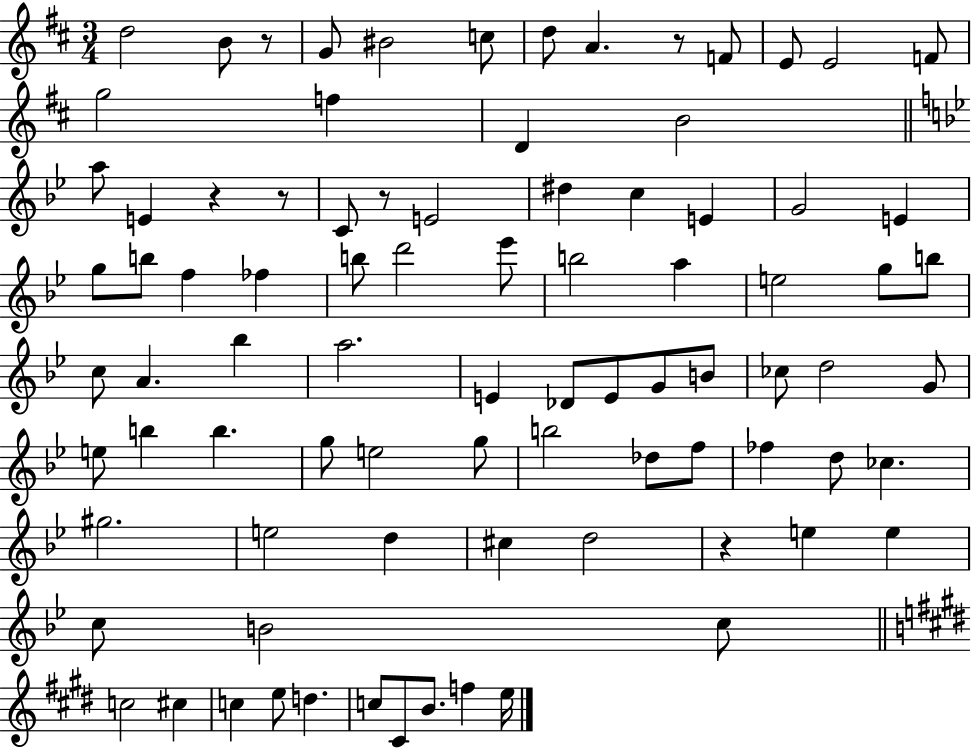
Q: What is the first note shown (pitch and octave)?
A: D5